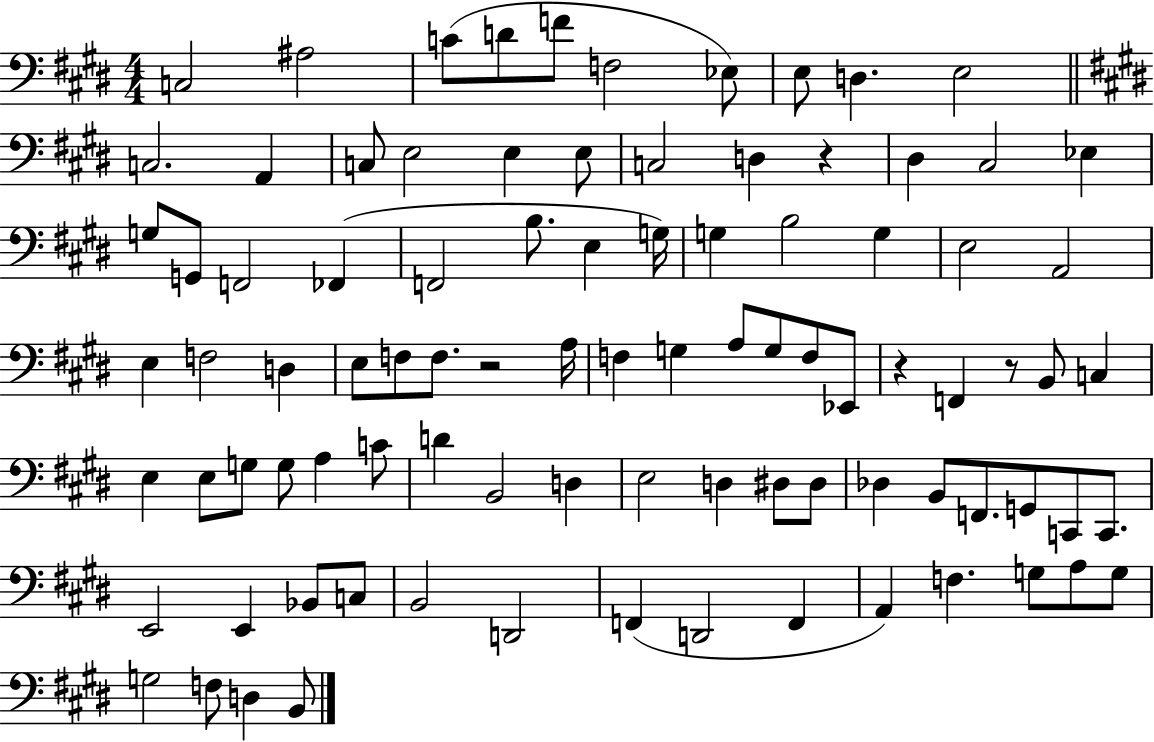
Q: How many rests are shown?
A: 4